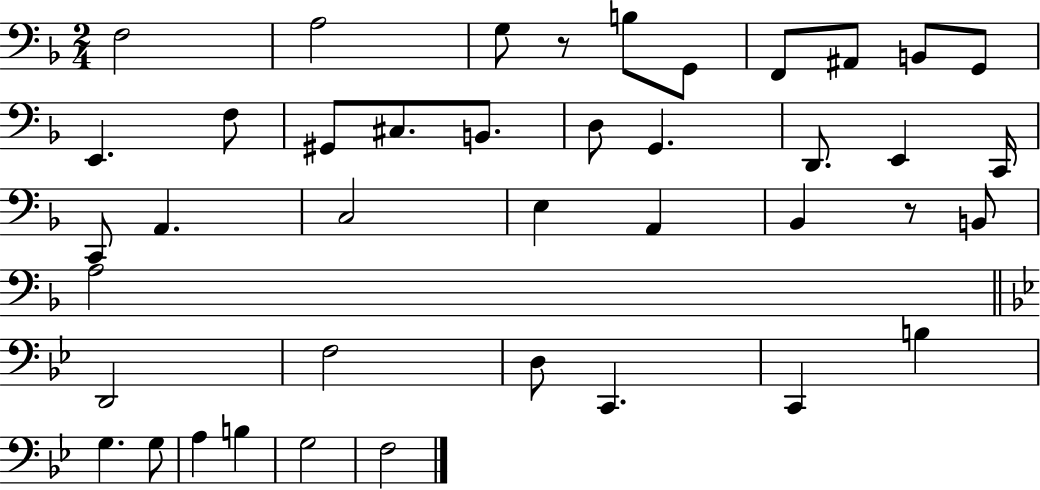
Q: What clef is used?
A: bass